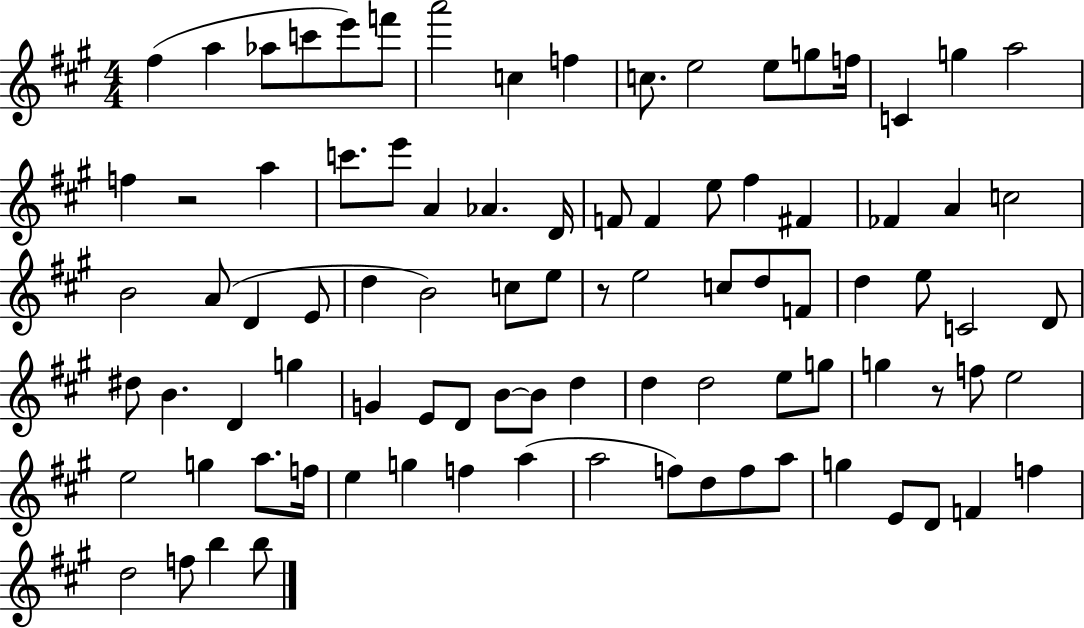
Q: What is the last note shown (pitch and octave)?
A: B5